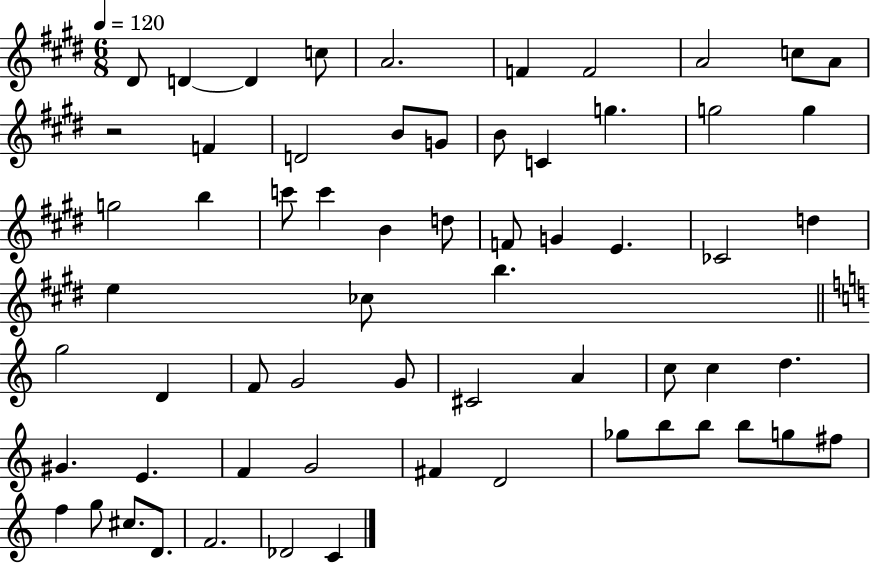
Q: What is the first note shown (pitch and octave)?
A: D#4